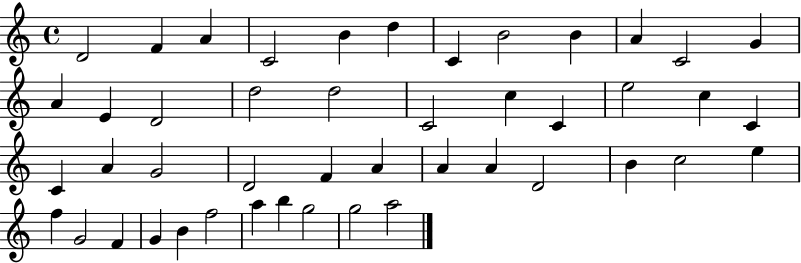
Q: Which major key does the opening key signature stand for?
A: C major